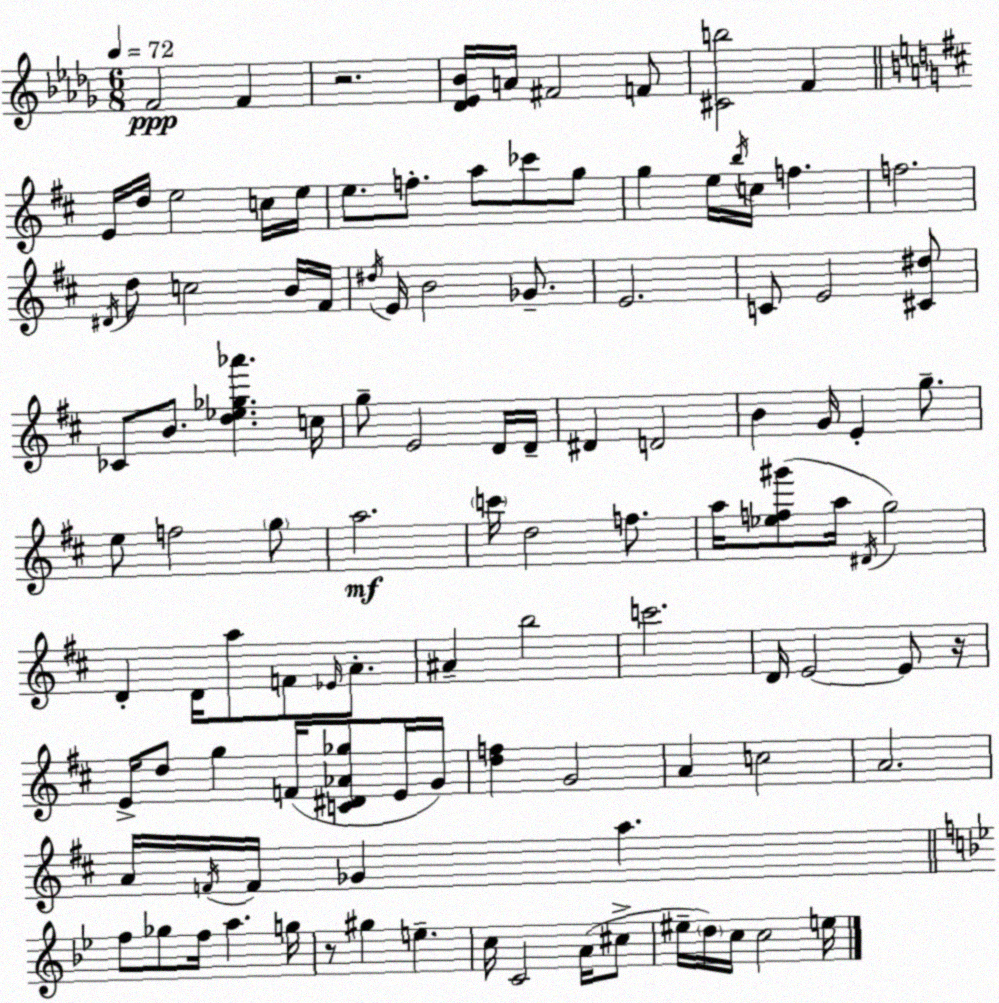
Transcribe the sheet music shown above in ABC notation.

X:1
T:
M:6/8
L:1/8
Q:1/4=72
K:Bbm
!ppp!F4 F2 | z6 | [DEB]/2 =A/2 ^F4 =F | [^C=b]4 F2 ||
K:D
E/2 d/2 e4 =c/2 e/2 | e3/2 .=f3/2 a _c' g | g2 e/2 {/b/2} =c/2 =f3 | =f6 |
{/^D/2} =d =c4 B/2 F/2 | {/^d/2} E/2 B4 !tenuto!_G3/2 | E6 | =C E4 [^C^d] |
_C B3/2 [d_e_g_a']3 =c/2 | !tenuto!g E4 D/2 !tenuto!D/2 | ^D2 =D4 | B2 G/2 .E2 !tenuto!g3/2 |
e =f4 g | !mf!a6 | =c'/2 d4 =f3/2 | a/2 ([_e=f^g'] a/2 {/^D/2} =g4) |
.D2 D/2 a =F {_E/2} .A3/2 | !tenuto!^A2 b4 | =c'6 | D/2 E4- E z/2 |
!accent!E/2 d g2 (=F/2 [=C^D_A_g] E/2 =G/2) | [d=f]2 G4 | A2 =c4 | A6 |
A/2 {/=F/2} =F/2 _G2 a3 ||
K:Bb
f _g f/2 a3 =g/2 | z ^g2 !tenuto!=e3 | c/2 C4 (A/2 !accent!^c | !tenuto!^e/2 d/2) c/2 c4 =e/2 |]